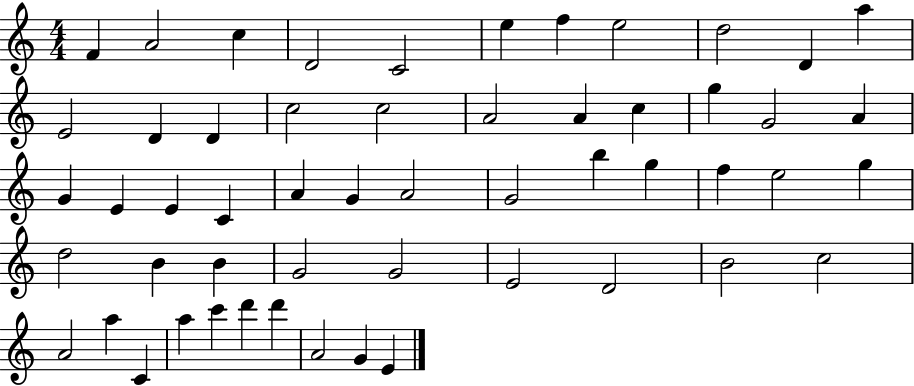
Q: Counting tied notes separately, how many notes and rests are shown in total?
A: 54